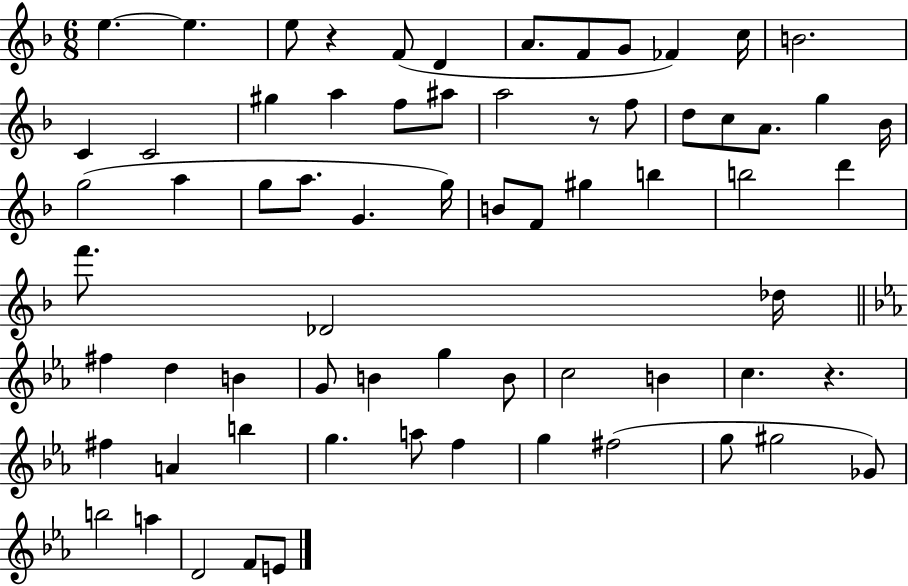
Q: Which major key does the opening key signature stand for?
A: F major